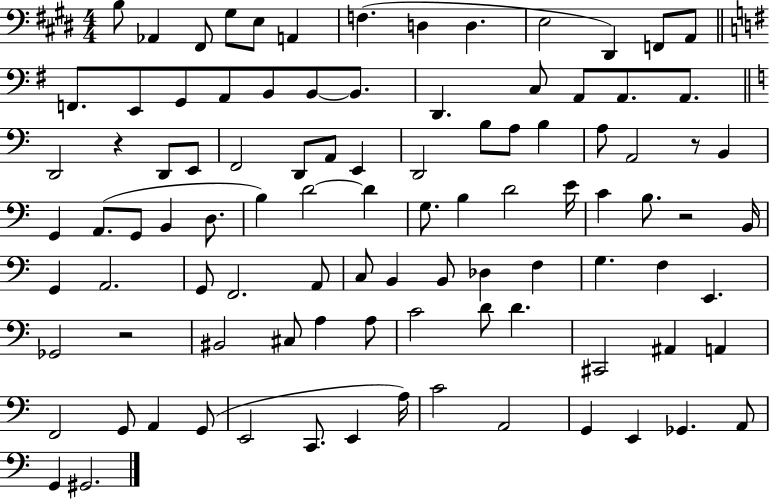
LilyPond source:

{
  \clef bass
  \numericTimeSignature
  \time 4/4
  \key e \major
  b8 aes,4 fis,8 gis8 e8 a,4 | f4.( d4 d4. | e2 dis,4) f,8 a,8 | \bar "||" \break \key e \minor f,8. e,8 g,8 a,8 b,8 b,8~ b,8. | d,4. c8 a,8 a,8. a,8. | \bar "||" \break \key c \major d,2 r4 d,8 e,8 | f,2 d,8 a,8 e,4 | d,2 b8 a8 b4 | a8 a,2 r8 b,4 | \break g,4 a,8.( g,8 b,4 d8. | b4) d'2~ d'4 | g8. b4 d'2 e'16 | c'4 b8. r2 b,16 | \break g,4 a,2. | g,8 f,2. a,8 | c8 b,4 b,8 des4 f4 | g4. f4 e,4. | \break ges,2 r2 | bis,2 cis8 a4 a8 | c'2 d'8 d'4. | cis,2 ais,4 a,4 | \break f,2 g,8 a,4 g,8( | e,2 c,8. e,4 a16) | c'2 a,2 | g,4 e,4 ges,4. a,8 | \break g,4 gis,2. | \bar "|."
}